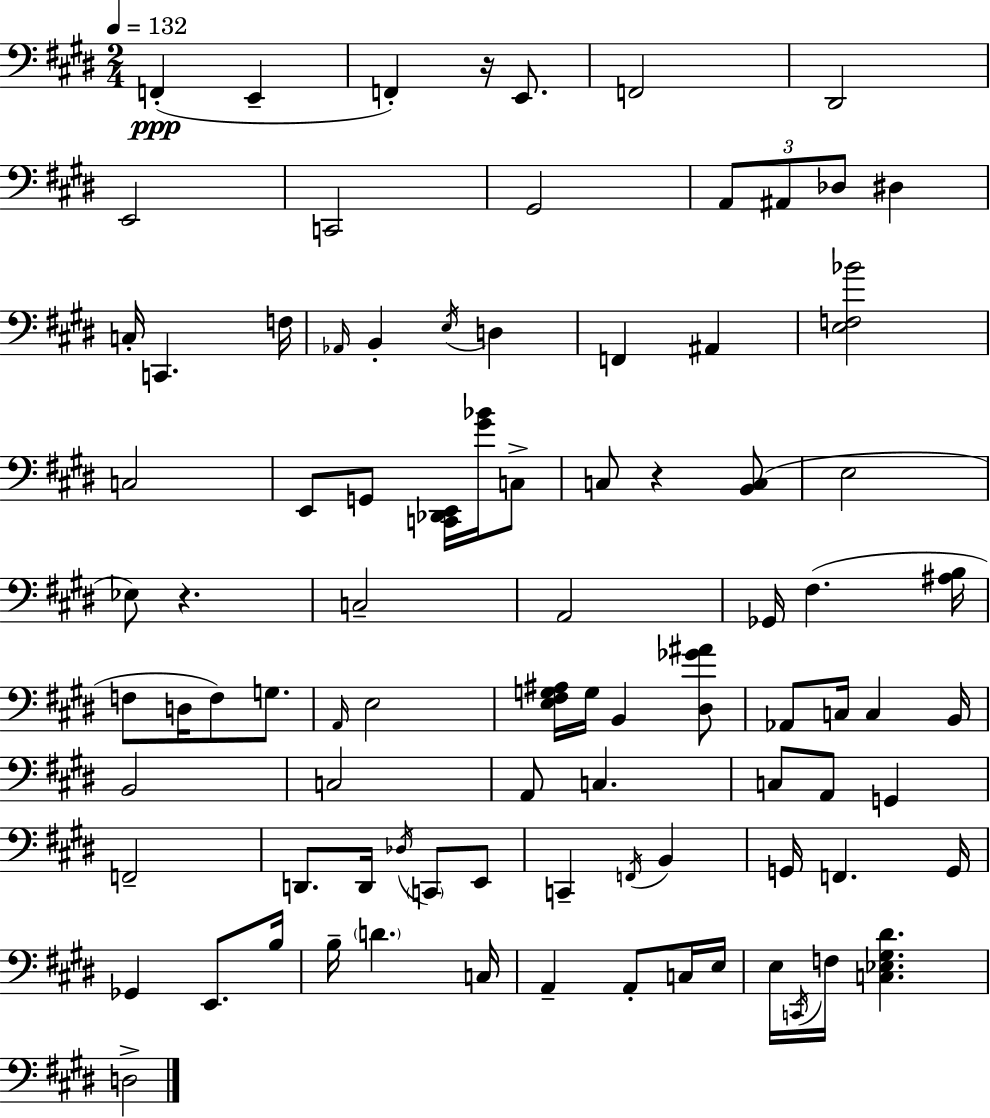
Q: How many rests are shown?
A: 3